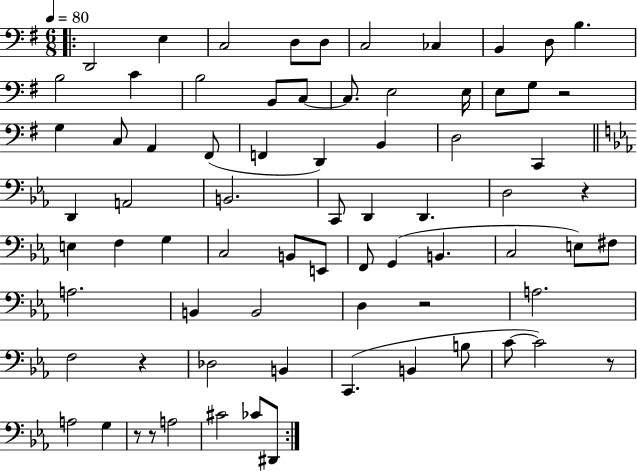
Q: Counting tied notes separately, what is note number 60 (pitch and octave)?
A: C4